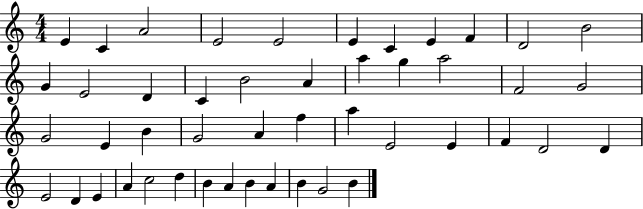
E4/q C4/q A4/h E4/h E4/h E4/q C4/q E4/q F4/q D4/h B4/h G4/q E4/h D4/q C4/q B4/h A4/q A5/q G5/q A5/h F4/h G4/h G4/h E4/q B4/q G4/h A4/q F5/q A5/q E4/h E4/q F4/q D4/h D4/q E4/h D4/q E4/q A4/q C5/h D5/q B4/q A4/q B4/q A4/q B4/q G4/h B4/q